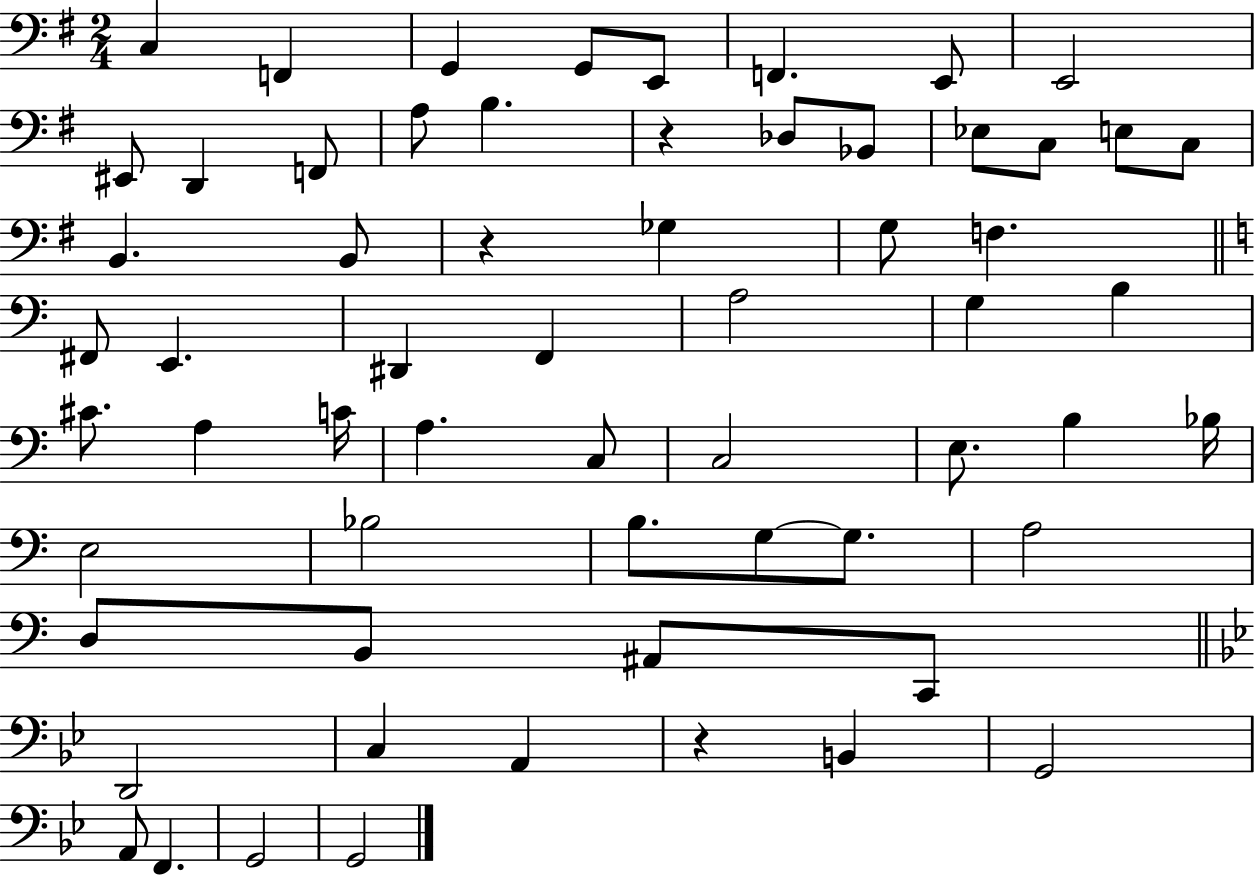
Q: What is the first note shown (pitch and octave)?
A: C3